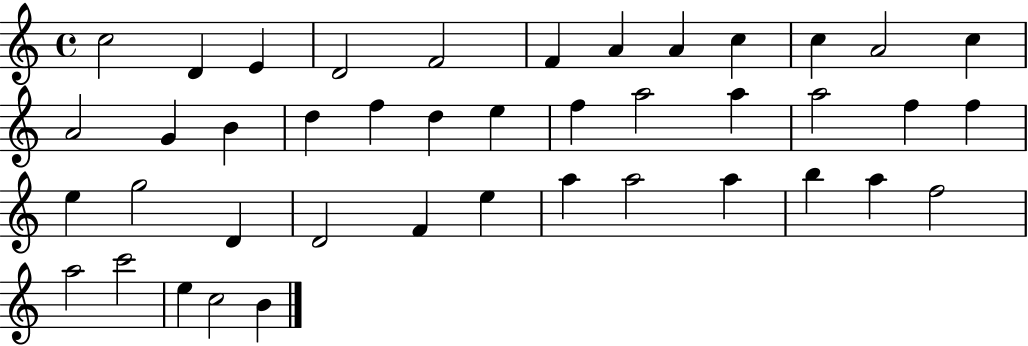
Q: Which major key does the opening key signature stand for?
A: C major